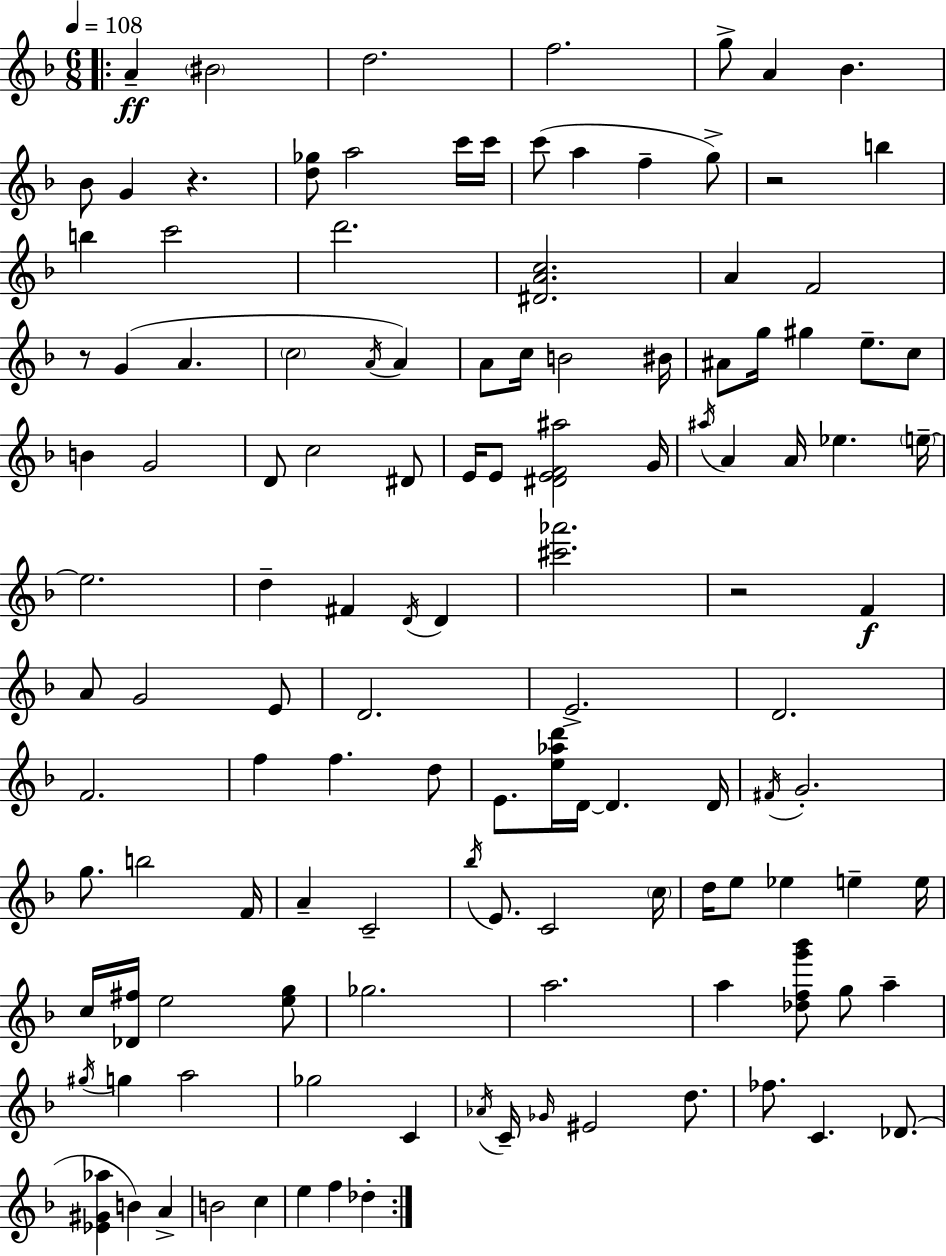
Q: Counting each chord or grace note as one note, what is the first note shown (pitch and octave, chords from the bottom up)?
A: A4